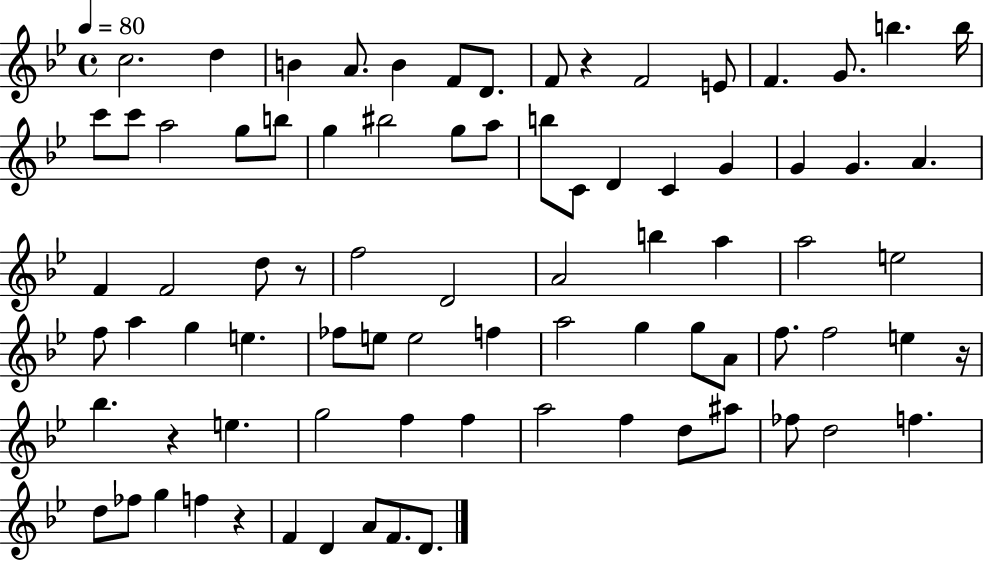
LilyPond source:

{
  \clef treble
  \time 4/4
  \defaultTimeSignature
  \key bes \major
  \tempo 4 = 80
  c''2. d''4 | b'4 a'8. b'4 f'8 d'8. | f'8 r4 f'2 e'8 | f'4. g'8. b''4. b''16 | \break c'''8 c'''8 a''2 g''8 b''8 | g''4 bis''2 g''8 a''8 | b''8 c'8 d'4 c'4 g'4 | g'4 g'4. a'4. | \break f'4 f'2 d''8 r8 | f''2 d'2 | a'2 b''4 a''4 | a''2 e''2 | \break f''8 a''4 g''4 e''4. | fes''8 e''8 e''2 f''4 | a''2 g''4 g''8 a'8 | f''8. f''2 e''4 r16 | \break bes''4. r4 e''4. | g''2 f''4 f''4 | a''2 f''4 d''8 ais''8 | fes''8 d''2 f''4. | \break d''8 fes''8 g''4 f''4 r4 | f'4 d'4 a'8 f'8. d'8. | \bar "|."
}